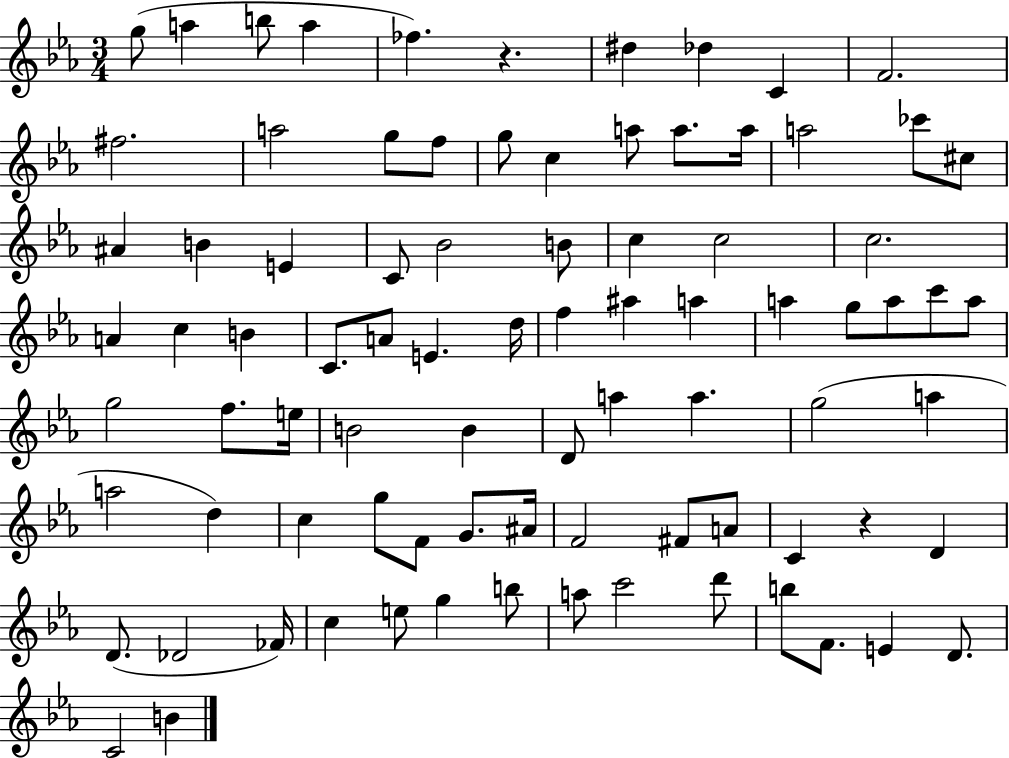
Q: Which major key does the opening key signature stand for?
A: Eb major